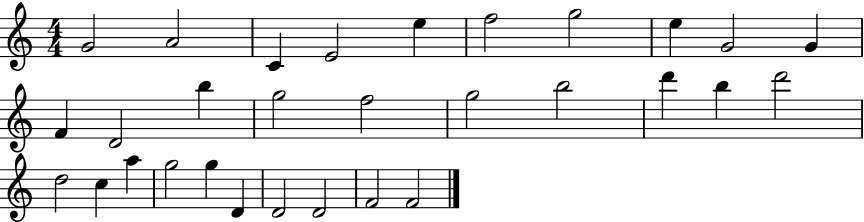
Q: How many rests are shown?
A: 0